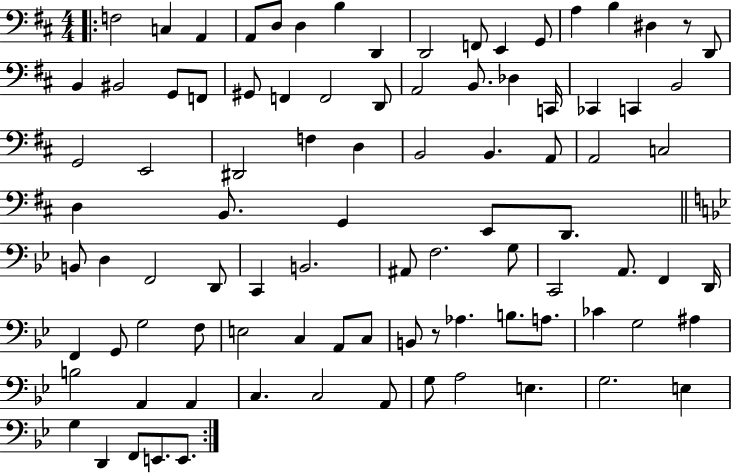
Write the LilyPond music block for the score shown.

{
  \clef bass
  \numericTimeSignature
  \time 4/4
  \key d \major
  \repeat volta 2 { \bar ".|:" f2 c4 a,4 | a,8 d8 d4 b4 d,4 | d,2 f,8 e,4 g,8 | a4 b4 dis4 r8 d,8 | \break b,4 bis,2 g,8 f,8 | gis,8 f,4 f,2 d,8 | a,2 b,8. des4 c,16 | ces,4 c,4 b,2 | \break g,2 e,2 | dis,2 f4 d4 | b,2 b,4. a,8 | a,2 c2 | \break d4 b,8. g,4 e,8 d,8. | \bar "||" \break \key bes \major b,8 d4 f,2 d,8 | c,4 b,2. | ais,8 f2. g8 | c,2 a,8. f,4 d,16 | \break f,4 g,8 g2 f8 | e2 c4 a,8 c8 | b,8 r8 aes4. b8. a8. | ces'4 g2 ais4 | \break b2 a,4 a,4 | c4. c2 a,8 | g8 a2 e4. | g2. e4 | \break g4 d,4 f,8 e,8. e,8. | }
}